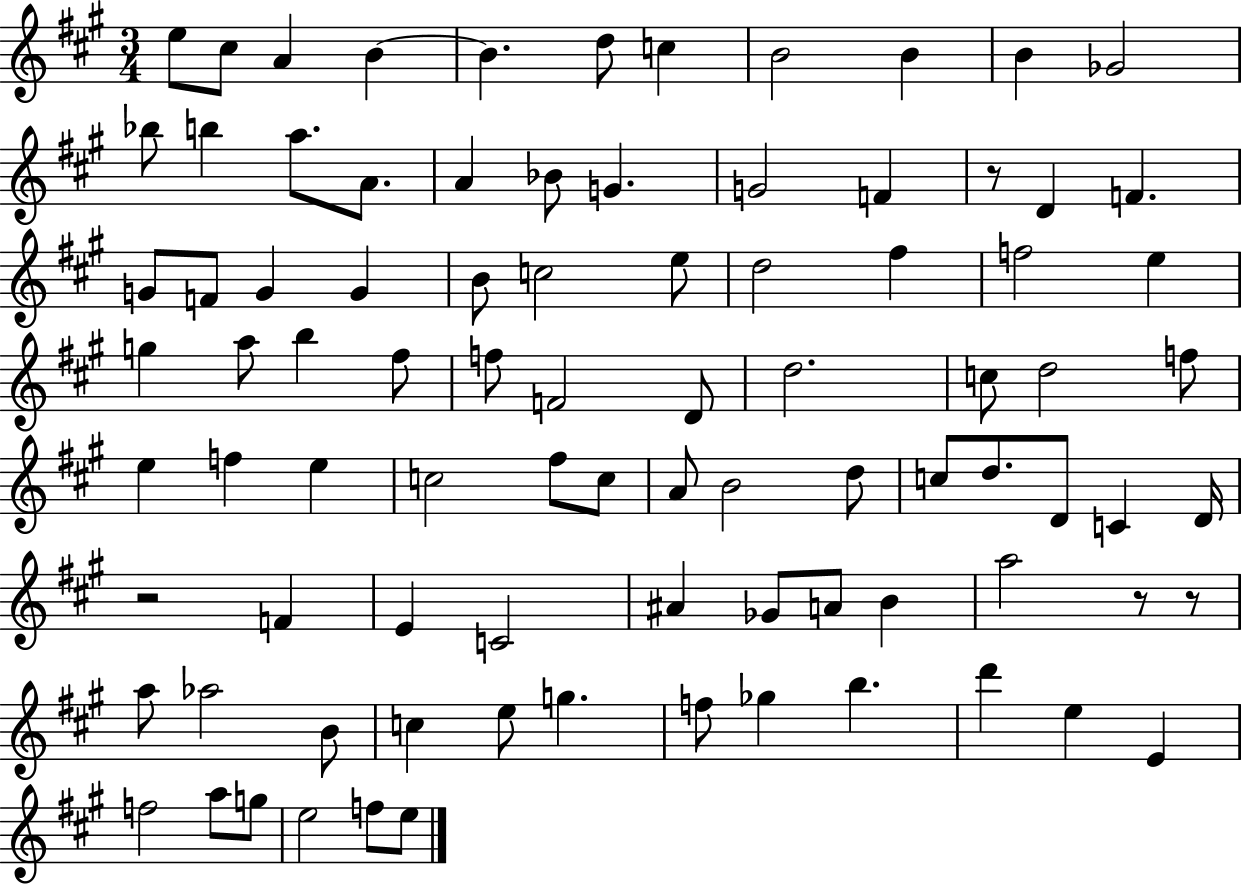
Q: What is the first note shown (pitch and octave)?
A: E5